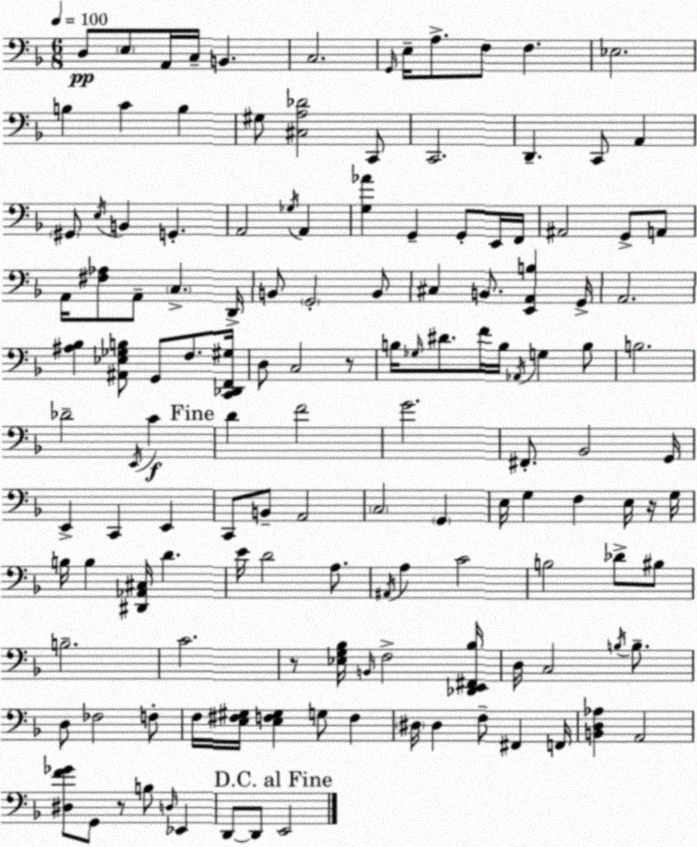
X:1
T:
M:6/8
L:1/8
Q:1/4=100
K:F clef=bass
!pp!D, E, A,,/2 !tenuto!C,/2 =B,,3 | C,6 | {G,,/2} !tenuto!E,/2 !accent!A,3/2 F, F,3 | _E,6 |
=B,2 C2 =B,2 | ^G, [^C,A,_D]4 =C,, | C,,6 | !tenuto!D,,3 C,, A,,2 |
^G,, {/E,/2} =B,,2 .=G,,3 | A,,4 {/_G,/2} A,,2 | [G,_A]2 !tenuto!G,,2 .G,, E,,/2 F,,/2 | ^A,,4 !accent!G,, =A,, |
A,,/2 [^F,_A,] !tenuto!=A,, !accent!C,3 !accent!D,,/2 | =B,, .G,,4 =B,, | ^C,2 =B,,3/2 [E,,A,,=B,]2 !accent!G,,/2 | A,,6 |
[^A,B,]2 [^A,,_E,_G,=B,] =G,, F,3/2 [C,,_D,,F,,^G,]/2 | D, C,4 z | =B,/2 {_G,/2} ^D3/2 F/2 =B,/2 {/_A,,/2} =G,2 =B, | =B,6 |
!tenuto!_D4 {/E,,/2} !f!C2 "^Fine"| D2 F4 | G6 | .^F,,3/2 B,,4 G,,/2 |
!accent!E,,2 C,,2 E,,2 | C,, !tenuto!=B,, A,,4 | C,4 G,,2 | E,/2 G,2 F,2 E,/2 z/2 G,/2 |
=B,/2 =B,2 [^D,,_A,,^C,]/2 =D3 | E/2 D4 A,3/2 | {/^A,,/2} =A,2 C4 | =B,4 !accent!_D ^B, |
!tenuto!=B,6 | C6 | z [_E,G,B,]/2 {=B,,/2} !accent!F,4 [_D,,=E,,^F,,_B,]/2 | D,/2 C,4 {/=B,/2} !tenuto!=B,3/2 |
D, _F,4 .=F, | F,/2 [E,^F,^G,]/2 [E,=F,^G,]2 =G, =F,2 | ^D,/2 ^D,2 !tenuto!F, ^F,,2 =F,,/2 | [=B,,D,_A,]2 =A,,4 |
[^D,F_G] =G,, z =B, {=D,/2} _E,,2 | D,,- D,, E,,4 "^D.C. al Fine"|]